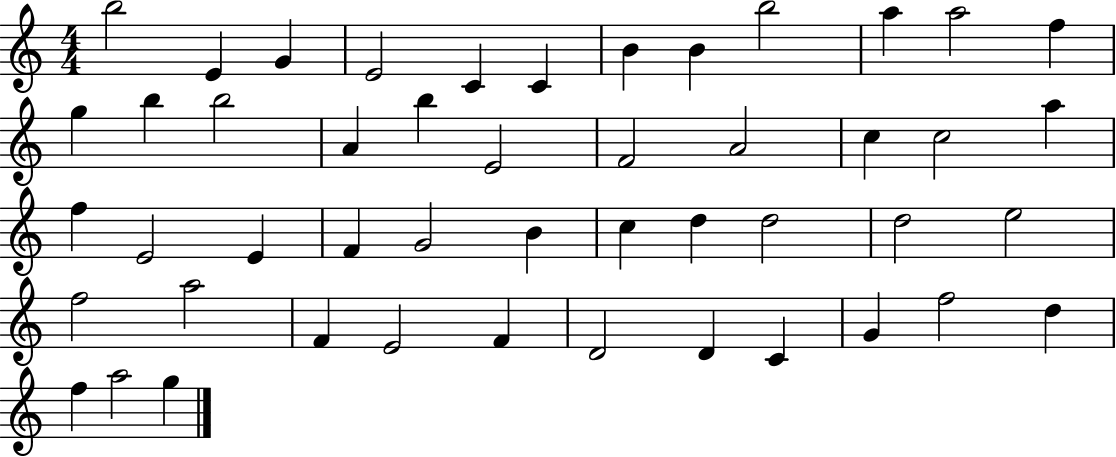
X:1
T:
M:4/4
L:1/8
K:C
b4 E2 G2 | E4 C2 C2 | B2 B2 b4 | a2 a4 f2 |
g2 b2 b4 | A2 b2 E4 | F4 A4 | c2 c4 a2 |
f2 E4 E2 | F2 G4 B2 | c2 d2 d4 | d4 e4 |
f4 a4 | F2 E4 F2 | D4 D2 C2 | G2 f4 d2 |
f2 a4 g2 |]